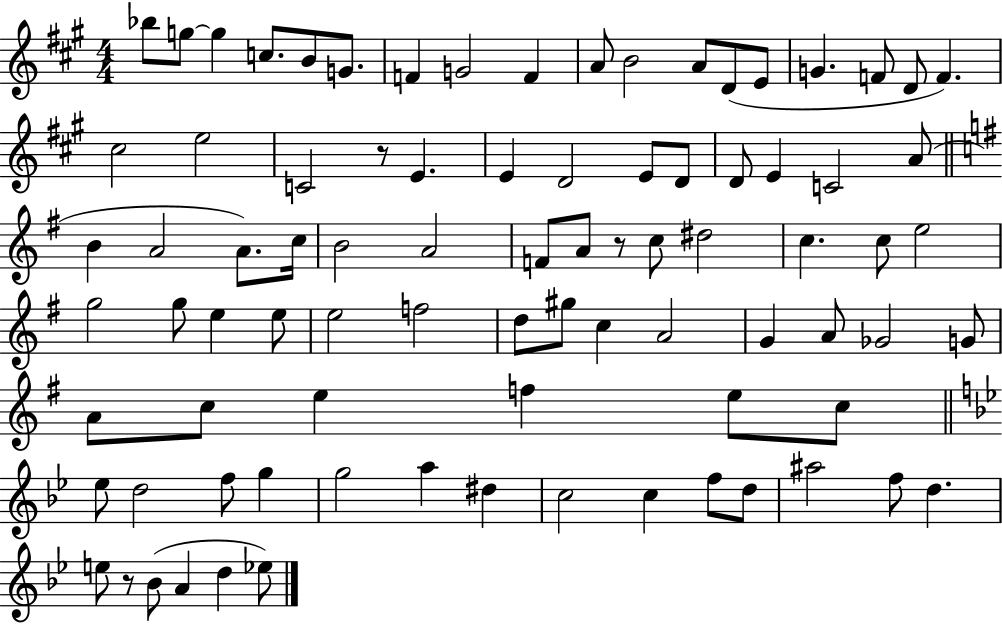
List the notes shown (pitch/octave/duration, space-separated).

Bb5/e G5/e G5/q C5/e. B4/e G4/e. F4/q G4/h F4/q A4/e B4/h A4/e D4/e E4/e G4/q. F4/e D4/e F4/q. C#5/h E5/h C4/h R/e E4/q. E4/q D4/h E4/e D4/e D4/e E4/q C4/h A4/e B4/q A4/h A4/e. C5/s B4/h A4/h F4/e A4/e R/e C5/e D#5/h C5/q. C5/e E5/h G5/h G5/e E5/q E5/e E5/h F5/h D5/e G#5/e C5/q A4/h G4/q A4/e Gb4/h G4/e A4/e C5/e E5/q F5/q E5/e C5/e Eb5/e D5/h F5/e G5/q G5/h A5/q D#5/q C5/h C5/q F5/e D5/e A#5/h F5/e D5/q. E5/e R/e Bb4/e A4/q D5/q Eb5/e